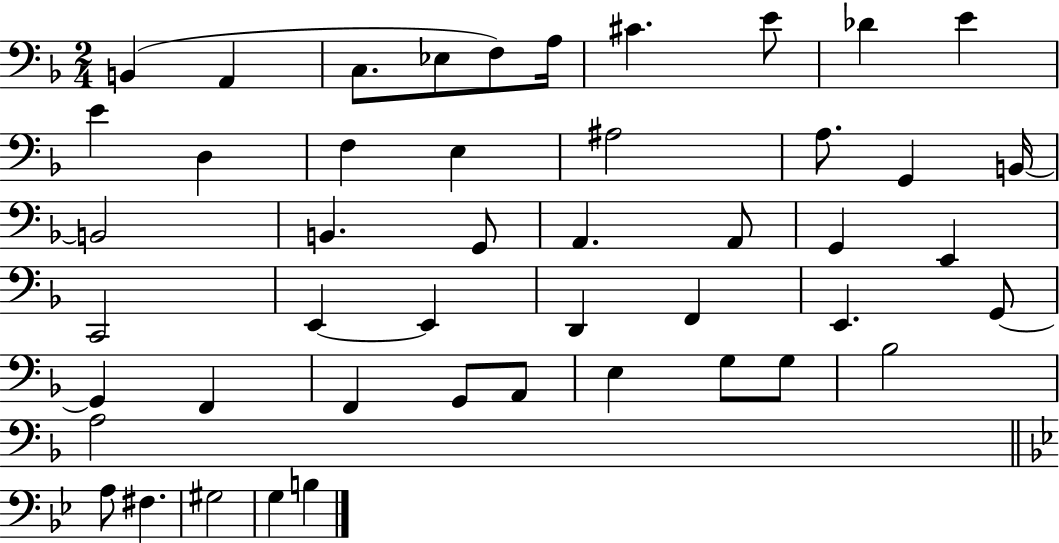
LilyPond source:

{
  \clef bass
  \numericTimeSignature
  \time 2/4
  \key f \major
  b,4( a,4 | c8. ees8 f8) a16 | cis'4. e'8 | des'4 e'4 | \break e'4 d4 | f4 e4 | ais2 | a8. g,4 b,16~ | \break b,2 | b,4. g,8 | a,4. a,8 | g,4 e,4 | \break c,2 | e,4~ e,4 | d,4 f,4 | e,4. g,8~ | \break g,4 f,4 | f,4 g,8 a,8 | e4 g8 g8 | bes2 | \break a2 | \bar "||" \break \key bes \major a8 fis4. | gis2 | g4 b4 | \bar "|."
}